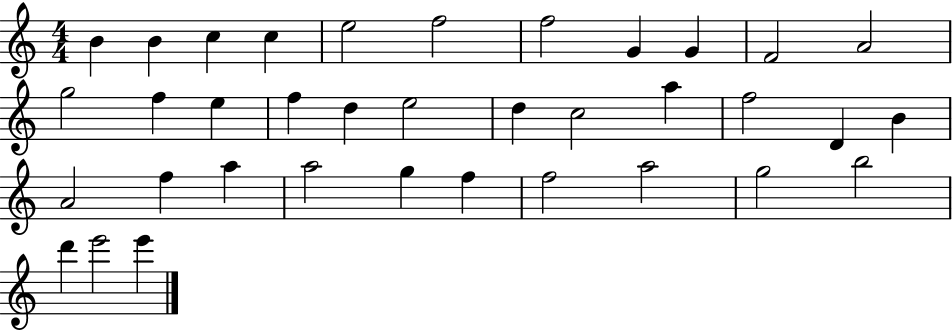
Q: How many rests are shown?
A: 0